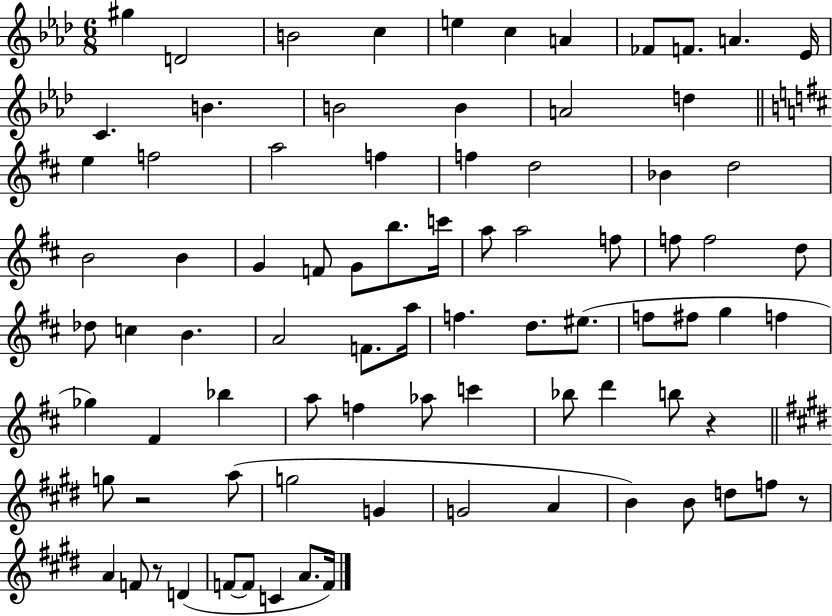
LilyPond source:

{
  \clef treble
  \numericTimeSignature
  \time 6/8
  \key aes \major
  gis''4 d'2 | b'2 c''4 | e''4 c''4 a'4 | fes'8 f'8. a'4. ees'16 | \break c'4. b'4. | b'2 b'4 | a'2 d''4 | \bar "||" \break \key b \minor e''4 f''2 | a''2 f''4 | f''4 d''2 | bes'4 d''2 | \break b'2 b'4 | g'4 f'8 g'8 b''8. c'''16 | a''8 a''2 f''8 | f''8 f''2 d''8 | \break des''8 c''4 b'4. | a'2 f'8. a''16 | f''4. d''8. eis''8.( | f''8 fis''8 g''4 f''4 | \break ges''4) fis'4 bes''4 | a''8 f''4 aes''8 c'''4 | bes''8 d'''4 b''8 r4 | \bar "||" \break \key e \major g''8 r2 a''8( | g''2 g'4 | g'2 a'4 | b'4) b'8 d''8 f''8 r8 | \break a'4 f'8 r8 d'4( | f'8~ f'8 c'4 a'8. f'16) | \bar "|."
}